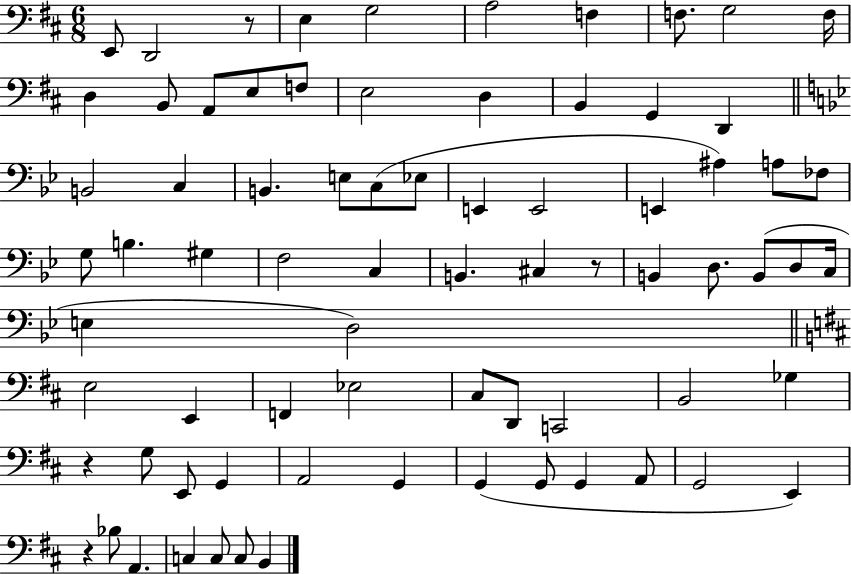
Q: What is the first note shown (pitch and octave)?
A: E2